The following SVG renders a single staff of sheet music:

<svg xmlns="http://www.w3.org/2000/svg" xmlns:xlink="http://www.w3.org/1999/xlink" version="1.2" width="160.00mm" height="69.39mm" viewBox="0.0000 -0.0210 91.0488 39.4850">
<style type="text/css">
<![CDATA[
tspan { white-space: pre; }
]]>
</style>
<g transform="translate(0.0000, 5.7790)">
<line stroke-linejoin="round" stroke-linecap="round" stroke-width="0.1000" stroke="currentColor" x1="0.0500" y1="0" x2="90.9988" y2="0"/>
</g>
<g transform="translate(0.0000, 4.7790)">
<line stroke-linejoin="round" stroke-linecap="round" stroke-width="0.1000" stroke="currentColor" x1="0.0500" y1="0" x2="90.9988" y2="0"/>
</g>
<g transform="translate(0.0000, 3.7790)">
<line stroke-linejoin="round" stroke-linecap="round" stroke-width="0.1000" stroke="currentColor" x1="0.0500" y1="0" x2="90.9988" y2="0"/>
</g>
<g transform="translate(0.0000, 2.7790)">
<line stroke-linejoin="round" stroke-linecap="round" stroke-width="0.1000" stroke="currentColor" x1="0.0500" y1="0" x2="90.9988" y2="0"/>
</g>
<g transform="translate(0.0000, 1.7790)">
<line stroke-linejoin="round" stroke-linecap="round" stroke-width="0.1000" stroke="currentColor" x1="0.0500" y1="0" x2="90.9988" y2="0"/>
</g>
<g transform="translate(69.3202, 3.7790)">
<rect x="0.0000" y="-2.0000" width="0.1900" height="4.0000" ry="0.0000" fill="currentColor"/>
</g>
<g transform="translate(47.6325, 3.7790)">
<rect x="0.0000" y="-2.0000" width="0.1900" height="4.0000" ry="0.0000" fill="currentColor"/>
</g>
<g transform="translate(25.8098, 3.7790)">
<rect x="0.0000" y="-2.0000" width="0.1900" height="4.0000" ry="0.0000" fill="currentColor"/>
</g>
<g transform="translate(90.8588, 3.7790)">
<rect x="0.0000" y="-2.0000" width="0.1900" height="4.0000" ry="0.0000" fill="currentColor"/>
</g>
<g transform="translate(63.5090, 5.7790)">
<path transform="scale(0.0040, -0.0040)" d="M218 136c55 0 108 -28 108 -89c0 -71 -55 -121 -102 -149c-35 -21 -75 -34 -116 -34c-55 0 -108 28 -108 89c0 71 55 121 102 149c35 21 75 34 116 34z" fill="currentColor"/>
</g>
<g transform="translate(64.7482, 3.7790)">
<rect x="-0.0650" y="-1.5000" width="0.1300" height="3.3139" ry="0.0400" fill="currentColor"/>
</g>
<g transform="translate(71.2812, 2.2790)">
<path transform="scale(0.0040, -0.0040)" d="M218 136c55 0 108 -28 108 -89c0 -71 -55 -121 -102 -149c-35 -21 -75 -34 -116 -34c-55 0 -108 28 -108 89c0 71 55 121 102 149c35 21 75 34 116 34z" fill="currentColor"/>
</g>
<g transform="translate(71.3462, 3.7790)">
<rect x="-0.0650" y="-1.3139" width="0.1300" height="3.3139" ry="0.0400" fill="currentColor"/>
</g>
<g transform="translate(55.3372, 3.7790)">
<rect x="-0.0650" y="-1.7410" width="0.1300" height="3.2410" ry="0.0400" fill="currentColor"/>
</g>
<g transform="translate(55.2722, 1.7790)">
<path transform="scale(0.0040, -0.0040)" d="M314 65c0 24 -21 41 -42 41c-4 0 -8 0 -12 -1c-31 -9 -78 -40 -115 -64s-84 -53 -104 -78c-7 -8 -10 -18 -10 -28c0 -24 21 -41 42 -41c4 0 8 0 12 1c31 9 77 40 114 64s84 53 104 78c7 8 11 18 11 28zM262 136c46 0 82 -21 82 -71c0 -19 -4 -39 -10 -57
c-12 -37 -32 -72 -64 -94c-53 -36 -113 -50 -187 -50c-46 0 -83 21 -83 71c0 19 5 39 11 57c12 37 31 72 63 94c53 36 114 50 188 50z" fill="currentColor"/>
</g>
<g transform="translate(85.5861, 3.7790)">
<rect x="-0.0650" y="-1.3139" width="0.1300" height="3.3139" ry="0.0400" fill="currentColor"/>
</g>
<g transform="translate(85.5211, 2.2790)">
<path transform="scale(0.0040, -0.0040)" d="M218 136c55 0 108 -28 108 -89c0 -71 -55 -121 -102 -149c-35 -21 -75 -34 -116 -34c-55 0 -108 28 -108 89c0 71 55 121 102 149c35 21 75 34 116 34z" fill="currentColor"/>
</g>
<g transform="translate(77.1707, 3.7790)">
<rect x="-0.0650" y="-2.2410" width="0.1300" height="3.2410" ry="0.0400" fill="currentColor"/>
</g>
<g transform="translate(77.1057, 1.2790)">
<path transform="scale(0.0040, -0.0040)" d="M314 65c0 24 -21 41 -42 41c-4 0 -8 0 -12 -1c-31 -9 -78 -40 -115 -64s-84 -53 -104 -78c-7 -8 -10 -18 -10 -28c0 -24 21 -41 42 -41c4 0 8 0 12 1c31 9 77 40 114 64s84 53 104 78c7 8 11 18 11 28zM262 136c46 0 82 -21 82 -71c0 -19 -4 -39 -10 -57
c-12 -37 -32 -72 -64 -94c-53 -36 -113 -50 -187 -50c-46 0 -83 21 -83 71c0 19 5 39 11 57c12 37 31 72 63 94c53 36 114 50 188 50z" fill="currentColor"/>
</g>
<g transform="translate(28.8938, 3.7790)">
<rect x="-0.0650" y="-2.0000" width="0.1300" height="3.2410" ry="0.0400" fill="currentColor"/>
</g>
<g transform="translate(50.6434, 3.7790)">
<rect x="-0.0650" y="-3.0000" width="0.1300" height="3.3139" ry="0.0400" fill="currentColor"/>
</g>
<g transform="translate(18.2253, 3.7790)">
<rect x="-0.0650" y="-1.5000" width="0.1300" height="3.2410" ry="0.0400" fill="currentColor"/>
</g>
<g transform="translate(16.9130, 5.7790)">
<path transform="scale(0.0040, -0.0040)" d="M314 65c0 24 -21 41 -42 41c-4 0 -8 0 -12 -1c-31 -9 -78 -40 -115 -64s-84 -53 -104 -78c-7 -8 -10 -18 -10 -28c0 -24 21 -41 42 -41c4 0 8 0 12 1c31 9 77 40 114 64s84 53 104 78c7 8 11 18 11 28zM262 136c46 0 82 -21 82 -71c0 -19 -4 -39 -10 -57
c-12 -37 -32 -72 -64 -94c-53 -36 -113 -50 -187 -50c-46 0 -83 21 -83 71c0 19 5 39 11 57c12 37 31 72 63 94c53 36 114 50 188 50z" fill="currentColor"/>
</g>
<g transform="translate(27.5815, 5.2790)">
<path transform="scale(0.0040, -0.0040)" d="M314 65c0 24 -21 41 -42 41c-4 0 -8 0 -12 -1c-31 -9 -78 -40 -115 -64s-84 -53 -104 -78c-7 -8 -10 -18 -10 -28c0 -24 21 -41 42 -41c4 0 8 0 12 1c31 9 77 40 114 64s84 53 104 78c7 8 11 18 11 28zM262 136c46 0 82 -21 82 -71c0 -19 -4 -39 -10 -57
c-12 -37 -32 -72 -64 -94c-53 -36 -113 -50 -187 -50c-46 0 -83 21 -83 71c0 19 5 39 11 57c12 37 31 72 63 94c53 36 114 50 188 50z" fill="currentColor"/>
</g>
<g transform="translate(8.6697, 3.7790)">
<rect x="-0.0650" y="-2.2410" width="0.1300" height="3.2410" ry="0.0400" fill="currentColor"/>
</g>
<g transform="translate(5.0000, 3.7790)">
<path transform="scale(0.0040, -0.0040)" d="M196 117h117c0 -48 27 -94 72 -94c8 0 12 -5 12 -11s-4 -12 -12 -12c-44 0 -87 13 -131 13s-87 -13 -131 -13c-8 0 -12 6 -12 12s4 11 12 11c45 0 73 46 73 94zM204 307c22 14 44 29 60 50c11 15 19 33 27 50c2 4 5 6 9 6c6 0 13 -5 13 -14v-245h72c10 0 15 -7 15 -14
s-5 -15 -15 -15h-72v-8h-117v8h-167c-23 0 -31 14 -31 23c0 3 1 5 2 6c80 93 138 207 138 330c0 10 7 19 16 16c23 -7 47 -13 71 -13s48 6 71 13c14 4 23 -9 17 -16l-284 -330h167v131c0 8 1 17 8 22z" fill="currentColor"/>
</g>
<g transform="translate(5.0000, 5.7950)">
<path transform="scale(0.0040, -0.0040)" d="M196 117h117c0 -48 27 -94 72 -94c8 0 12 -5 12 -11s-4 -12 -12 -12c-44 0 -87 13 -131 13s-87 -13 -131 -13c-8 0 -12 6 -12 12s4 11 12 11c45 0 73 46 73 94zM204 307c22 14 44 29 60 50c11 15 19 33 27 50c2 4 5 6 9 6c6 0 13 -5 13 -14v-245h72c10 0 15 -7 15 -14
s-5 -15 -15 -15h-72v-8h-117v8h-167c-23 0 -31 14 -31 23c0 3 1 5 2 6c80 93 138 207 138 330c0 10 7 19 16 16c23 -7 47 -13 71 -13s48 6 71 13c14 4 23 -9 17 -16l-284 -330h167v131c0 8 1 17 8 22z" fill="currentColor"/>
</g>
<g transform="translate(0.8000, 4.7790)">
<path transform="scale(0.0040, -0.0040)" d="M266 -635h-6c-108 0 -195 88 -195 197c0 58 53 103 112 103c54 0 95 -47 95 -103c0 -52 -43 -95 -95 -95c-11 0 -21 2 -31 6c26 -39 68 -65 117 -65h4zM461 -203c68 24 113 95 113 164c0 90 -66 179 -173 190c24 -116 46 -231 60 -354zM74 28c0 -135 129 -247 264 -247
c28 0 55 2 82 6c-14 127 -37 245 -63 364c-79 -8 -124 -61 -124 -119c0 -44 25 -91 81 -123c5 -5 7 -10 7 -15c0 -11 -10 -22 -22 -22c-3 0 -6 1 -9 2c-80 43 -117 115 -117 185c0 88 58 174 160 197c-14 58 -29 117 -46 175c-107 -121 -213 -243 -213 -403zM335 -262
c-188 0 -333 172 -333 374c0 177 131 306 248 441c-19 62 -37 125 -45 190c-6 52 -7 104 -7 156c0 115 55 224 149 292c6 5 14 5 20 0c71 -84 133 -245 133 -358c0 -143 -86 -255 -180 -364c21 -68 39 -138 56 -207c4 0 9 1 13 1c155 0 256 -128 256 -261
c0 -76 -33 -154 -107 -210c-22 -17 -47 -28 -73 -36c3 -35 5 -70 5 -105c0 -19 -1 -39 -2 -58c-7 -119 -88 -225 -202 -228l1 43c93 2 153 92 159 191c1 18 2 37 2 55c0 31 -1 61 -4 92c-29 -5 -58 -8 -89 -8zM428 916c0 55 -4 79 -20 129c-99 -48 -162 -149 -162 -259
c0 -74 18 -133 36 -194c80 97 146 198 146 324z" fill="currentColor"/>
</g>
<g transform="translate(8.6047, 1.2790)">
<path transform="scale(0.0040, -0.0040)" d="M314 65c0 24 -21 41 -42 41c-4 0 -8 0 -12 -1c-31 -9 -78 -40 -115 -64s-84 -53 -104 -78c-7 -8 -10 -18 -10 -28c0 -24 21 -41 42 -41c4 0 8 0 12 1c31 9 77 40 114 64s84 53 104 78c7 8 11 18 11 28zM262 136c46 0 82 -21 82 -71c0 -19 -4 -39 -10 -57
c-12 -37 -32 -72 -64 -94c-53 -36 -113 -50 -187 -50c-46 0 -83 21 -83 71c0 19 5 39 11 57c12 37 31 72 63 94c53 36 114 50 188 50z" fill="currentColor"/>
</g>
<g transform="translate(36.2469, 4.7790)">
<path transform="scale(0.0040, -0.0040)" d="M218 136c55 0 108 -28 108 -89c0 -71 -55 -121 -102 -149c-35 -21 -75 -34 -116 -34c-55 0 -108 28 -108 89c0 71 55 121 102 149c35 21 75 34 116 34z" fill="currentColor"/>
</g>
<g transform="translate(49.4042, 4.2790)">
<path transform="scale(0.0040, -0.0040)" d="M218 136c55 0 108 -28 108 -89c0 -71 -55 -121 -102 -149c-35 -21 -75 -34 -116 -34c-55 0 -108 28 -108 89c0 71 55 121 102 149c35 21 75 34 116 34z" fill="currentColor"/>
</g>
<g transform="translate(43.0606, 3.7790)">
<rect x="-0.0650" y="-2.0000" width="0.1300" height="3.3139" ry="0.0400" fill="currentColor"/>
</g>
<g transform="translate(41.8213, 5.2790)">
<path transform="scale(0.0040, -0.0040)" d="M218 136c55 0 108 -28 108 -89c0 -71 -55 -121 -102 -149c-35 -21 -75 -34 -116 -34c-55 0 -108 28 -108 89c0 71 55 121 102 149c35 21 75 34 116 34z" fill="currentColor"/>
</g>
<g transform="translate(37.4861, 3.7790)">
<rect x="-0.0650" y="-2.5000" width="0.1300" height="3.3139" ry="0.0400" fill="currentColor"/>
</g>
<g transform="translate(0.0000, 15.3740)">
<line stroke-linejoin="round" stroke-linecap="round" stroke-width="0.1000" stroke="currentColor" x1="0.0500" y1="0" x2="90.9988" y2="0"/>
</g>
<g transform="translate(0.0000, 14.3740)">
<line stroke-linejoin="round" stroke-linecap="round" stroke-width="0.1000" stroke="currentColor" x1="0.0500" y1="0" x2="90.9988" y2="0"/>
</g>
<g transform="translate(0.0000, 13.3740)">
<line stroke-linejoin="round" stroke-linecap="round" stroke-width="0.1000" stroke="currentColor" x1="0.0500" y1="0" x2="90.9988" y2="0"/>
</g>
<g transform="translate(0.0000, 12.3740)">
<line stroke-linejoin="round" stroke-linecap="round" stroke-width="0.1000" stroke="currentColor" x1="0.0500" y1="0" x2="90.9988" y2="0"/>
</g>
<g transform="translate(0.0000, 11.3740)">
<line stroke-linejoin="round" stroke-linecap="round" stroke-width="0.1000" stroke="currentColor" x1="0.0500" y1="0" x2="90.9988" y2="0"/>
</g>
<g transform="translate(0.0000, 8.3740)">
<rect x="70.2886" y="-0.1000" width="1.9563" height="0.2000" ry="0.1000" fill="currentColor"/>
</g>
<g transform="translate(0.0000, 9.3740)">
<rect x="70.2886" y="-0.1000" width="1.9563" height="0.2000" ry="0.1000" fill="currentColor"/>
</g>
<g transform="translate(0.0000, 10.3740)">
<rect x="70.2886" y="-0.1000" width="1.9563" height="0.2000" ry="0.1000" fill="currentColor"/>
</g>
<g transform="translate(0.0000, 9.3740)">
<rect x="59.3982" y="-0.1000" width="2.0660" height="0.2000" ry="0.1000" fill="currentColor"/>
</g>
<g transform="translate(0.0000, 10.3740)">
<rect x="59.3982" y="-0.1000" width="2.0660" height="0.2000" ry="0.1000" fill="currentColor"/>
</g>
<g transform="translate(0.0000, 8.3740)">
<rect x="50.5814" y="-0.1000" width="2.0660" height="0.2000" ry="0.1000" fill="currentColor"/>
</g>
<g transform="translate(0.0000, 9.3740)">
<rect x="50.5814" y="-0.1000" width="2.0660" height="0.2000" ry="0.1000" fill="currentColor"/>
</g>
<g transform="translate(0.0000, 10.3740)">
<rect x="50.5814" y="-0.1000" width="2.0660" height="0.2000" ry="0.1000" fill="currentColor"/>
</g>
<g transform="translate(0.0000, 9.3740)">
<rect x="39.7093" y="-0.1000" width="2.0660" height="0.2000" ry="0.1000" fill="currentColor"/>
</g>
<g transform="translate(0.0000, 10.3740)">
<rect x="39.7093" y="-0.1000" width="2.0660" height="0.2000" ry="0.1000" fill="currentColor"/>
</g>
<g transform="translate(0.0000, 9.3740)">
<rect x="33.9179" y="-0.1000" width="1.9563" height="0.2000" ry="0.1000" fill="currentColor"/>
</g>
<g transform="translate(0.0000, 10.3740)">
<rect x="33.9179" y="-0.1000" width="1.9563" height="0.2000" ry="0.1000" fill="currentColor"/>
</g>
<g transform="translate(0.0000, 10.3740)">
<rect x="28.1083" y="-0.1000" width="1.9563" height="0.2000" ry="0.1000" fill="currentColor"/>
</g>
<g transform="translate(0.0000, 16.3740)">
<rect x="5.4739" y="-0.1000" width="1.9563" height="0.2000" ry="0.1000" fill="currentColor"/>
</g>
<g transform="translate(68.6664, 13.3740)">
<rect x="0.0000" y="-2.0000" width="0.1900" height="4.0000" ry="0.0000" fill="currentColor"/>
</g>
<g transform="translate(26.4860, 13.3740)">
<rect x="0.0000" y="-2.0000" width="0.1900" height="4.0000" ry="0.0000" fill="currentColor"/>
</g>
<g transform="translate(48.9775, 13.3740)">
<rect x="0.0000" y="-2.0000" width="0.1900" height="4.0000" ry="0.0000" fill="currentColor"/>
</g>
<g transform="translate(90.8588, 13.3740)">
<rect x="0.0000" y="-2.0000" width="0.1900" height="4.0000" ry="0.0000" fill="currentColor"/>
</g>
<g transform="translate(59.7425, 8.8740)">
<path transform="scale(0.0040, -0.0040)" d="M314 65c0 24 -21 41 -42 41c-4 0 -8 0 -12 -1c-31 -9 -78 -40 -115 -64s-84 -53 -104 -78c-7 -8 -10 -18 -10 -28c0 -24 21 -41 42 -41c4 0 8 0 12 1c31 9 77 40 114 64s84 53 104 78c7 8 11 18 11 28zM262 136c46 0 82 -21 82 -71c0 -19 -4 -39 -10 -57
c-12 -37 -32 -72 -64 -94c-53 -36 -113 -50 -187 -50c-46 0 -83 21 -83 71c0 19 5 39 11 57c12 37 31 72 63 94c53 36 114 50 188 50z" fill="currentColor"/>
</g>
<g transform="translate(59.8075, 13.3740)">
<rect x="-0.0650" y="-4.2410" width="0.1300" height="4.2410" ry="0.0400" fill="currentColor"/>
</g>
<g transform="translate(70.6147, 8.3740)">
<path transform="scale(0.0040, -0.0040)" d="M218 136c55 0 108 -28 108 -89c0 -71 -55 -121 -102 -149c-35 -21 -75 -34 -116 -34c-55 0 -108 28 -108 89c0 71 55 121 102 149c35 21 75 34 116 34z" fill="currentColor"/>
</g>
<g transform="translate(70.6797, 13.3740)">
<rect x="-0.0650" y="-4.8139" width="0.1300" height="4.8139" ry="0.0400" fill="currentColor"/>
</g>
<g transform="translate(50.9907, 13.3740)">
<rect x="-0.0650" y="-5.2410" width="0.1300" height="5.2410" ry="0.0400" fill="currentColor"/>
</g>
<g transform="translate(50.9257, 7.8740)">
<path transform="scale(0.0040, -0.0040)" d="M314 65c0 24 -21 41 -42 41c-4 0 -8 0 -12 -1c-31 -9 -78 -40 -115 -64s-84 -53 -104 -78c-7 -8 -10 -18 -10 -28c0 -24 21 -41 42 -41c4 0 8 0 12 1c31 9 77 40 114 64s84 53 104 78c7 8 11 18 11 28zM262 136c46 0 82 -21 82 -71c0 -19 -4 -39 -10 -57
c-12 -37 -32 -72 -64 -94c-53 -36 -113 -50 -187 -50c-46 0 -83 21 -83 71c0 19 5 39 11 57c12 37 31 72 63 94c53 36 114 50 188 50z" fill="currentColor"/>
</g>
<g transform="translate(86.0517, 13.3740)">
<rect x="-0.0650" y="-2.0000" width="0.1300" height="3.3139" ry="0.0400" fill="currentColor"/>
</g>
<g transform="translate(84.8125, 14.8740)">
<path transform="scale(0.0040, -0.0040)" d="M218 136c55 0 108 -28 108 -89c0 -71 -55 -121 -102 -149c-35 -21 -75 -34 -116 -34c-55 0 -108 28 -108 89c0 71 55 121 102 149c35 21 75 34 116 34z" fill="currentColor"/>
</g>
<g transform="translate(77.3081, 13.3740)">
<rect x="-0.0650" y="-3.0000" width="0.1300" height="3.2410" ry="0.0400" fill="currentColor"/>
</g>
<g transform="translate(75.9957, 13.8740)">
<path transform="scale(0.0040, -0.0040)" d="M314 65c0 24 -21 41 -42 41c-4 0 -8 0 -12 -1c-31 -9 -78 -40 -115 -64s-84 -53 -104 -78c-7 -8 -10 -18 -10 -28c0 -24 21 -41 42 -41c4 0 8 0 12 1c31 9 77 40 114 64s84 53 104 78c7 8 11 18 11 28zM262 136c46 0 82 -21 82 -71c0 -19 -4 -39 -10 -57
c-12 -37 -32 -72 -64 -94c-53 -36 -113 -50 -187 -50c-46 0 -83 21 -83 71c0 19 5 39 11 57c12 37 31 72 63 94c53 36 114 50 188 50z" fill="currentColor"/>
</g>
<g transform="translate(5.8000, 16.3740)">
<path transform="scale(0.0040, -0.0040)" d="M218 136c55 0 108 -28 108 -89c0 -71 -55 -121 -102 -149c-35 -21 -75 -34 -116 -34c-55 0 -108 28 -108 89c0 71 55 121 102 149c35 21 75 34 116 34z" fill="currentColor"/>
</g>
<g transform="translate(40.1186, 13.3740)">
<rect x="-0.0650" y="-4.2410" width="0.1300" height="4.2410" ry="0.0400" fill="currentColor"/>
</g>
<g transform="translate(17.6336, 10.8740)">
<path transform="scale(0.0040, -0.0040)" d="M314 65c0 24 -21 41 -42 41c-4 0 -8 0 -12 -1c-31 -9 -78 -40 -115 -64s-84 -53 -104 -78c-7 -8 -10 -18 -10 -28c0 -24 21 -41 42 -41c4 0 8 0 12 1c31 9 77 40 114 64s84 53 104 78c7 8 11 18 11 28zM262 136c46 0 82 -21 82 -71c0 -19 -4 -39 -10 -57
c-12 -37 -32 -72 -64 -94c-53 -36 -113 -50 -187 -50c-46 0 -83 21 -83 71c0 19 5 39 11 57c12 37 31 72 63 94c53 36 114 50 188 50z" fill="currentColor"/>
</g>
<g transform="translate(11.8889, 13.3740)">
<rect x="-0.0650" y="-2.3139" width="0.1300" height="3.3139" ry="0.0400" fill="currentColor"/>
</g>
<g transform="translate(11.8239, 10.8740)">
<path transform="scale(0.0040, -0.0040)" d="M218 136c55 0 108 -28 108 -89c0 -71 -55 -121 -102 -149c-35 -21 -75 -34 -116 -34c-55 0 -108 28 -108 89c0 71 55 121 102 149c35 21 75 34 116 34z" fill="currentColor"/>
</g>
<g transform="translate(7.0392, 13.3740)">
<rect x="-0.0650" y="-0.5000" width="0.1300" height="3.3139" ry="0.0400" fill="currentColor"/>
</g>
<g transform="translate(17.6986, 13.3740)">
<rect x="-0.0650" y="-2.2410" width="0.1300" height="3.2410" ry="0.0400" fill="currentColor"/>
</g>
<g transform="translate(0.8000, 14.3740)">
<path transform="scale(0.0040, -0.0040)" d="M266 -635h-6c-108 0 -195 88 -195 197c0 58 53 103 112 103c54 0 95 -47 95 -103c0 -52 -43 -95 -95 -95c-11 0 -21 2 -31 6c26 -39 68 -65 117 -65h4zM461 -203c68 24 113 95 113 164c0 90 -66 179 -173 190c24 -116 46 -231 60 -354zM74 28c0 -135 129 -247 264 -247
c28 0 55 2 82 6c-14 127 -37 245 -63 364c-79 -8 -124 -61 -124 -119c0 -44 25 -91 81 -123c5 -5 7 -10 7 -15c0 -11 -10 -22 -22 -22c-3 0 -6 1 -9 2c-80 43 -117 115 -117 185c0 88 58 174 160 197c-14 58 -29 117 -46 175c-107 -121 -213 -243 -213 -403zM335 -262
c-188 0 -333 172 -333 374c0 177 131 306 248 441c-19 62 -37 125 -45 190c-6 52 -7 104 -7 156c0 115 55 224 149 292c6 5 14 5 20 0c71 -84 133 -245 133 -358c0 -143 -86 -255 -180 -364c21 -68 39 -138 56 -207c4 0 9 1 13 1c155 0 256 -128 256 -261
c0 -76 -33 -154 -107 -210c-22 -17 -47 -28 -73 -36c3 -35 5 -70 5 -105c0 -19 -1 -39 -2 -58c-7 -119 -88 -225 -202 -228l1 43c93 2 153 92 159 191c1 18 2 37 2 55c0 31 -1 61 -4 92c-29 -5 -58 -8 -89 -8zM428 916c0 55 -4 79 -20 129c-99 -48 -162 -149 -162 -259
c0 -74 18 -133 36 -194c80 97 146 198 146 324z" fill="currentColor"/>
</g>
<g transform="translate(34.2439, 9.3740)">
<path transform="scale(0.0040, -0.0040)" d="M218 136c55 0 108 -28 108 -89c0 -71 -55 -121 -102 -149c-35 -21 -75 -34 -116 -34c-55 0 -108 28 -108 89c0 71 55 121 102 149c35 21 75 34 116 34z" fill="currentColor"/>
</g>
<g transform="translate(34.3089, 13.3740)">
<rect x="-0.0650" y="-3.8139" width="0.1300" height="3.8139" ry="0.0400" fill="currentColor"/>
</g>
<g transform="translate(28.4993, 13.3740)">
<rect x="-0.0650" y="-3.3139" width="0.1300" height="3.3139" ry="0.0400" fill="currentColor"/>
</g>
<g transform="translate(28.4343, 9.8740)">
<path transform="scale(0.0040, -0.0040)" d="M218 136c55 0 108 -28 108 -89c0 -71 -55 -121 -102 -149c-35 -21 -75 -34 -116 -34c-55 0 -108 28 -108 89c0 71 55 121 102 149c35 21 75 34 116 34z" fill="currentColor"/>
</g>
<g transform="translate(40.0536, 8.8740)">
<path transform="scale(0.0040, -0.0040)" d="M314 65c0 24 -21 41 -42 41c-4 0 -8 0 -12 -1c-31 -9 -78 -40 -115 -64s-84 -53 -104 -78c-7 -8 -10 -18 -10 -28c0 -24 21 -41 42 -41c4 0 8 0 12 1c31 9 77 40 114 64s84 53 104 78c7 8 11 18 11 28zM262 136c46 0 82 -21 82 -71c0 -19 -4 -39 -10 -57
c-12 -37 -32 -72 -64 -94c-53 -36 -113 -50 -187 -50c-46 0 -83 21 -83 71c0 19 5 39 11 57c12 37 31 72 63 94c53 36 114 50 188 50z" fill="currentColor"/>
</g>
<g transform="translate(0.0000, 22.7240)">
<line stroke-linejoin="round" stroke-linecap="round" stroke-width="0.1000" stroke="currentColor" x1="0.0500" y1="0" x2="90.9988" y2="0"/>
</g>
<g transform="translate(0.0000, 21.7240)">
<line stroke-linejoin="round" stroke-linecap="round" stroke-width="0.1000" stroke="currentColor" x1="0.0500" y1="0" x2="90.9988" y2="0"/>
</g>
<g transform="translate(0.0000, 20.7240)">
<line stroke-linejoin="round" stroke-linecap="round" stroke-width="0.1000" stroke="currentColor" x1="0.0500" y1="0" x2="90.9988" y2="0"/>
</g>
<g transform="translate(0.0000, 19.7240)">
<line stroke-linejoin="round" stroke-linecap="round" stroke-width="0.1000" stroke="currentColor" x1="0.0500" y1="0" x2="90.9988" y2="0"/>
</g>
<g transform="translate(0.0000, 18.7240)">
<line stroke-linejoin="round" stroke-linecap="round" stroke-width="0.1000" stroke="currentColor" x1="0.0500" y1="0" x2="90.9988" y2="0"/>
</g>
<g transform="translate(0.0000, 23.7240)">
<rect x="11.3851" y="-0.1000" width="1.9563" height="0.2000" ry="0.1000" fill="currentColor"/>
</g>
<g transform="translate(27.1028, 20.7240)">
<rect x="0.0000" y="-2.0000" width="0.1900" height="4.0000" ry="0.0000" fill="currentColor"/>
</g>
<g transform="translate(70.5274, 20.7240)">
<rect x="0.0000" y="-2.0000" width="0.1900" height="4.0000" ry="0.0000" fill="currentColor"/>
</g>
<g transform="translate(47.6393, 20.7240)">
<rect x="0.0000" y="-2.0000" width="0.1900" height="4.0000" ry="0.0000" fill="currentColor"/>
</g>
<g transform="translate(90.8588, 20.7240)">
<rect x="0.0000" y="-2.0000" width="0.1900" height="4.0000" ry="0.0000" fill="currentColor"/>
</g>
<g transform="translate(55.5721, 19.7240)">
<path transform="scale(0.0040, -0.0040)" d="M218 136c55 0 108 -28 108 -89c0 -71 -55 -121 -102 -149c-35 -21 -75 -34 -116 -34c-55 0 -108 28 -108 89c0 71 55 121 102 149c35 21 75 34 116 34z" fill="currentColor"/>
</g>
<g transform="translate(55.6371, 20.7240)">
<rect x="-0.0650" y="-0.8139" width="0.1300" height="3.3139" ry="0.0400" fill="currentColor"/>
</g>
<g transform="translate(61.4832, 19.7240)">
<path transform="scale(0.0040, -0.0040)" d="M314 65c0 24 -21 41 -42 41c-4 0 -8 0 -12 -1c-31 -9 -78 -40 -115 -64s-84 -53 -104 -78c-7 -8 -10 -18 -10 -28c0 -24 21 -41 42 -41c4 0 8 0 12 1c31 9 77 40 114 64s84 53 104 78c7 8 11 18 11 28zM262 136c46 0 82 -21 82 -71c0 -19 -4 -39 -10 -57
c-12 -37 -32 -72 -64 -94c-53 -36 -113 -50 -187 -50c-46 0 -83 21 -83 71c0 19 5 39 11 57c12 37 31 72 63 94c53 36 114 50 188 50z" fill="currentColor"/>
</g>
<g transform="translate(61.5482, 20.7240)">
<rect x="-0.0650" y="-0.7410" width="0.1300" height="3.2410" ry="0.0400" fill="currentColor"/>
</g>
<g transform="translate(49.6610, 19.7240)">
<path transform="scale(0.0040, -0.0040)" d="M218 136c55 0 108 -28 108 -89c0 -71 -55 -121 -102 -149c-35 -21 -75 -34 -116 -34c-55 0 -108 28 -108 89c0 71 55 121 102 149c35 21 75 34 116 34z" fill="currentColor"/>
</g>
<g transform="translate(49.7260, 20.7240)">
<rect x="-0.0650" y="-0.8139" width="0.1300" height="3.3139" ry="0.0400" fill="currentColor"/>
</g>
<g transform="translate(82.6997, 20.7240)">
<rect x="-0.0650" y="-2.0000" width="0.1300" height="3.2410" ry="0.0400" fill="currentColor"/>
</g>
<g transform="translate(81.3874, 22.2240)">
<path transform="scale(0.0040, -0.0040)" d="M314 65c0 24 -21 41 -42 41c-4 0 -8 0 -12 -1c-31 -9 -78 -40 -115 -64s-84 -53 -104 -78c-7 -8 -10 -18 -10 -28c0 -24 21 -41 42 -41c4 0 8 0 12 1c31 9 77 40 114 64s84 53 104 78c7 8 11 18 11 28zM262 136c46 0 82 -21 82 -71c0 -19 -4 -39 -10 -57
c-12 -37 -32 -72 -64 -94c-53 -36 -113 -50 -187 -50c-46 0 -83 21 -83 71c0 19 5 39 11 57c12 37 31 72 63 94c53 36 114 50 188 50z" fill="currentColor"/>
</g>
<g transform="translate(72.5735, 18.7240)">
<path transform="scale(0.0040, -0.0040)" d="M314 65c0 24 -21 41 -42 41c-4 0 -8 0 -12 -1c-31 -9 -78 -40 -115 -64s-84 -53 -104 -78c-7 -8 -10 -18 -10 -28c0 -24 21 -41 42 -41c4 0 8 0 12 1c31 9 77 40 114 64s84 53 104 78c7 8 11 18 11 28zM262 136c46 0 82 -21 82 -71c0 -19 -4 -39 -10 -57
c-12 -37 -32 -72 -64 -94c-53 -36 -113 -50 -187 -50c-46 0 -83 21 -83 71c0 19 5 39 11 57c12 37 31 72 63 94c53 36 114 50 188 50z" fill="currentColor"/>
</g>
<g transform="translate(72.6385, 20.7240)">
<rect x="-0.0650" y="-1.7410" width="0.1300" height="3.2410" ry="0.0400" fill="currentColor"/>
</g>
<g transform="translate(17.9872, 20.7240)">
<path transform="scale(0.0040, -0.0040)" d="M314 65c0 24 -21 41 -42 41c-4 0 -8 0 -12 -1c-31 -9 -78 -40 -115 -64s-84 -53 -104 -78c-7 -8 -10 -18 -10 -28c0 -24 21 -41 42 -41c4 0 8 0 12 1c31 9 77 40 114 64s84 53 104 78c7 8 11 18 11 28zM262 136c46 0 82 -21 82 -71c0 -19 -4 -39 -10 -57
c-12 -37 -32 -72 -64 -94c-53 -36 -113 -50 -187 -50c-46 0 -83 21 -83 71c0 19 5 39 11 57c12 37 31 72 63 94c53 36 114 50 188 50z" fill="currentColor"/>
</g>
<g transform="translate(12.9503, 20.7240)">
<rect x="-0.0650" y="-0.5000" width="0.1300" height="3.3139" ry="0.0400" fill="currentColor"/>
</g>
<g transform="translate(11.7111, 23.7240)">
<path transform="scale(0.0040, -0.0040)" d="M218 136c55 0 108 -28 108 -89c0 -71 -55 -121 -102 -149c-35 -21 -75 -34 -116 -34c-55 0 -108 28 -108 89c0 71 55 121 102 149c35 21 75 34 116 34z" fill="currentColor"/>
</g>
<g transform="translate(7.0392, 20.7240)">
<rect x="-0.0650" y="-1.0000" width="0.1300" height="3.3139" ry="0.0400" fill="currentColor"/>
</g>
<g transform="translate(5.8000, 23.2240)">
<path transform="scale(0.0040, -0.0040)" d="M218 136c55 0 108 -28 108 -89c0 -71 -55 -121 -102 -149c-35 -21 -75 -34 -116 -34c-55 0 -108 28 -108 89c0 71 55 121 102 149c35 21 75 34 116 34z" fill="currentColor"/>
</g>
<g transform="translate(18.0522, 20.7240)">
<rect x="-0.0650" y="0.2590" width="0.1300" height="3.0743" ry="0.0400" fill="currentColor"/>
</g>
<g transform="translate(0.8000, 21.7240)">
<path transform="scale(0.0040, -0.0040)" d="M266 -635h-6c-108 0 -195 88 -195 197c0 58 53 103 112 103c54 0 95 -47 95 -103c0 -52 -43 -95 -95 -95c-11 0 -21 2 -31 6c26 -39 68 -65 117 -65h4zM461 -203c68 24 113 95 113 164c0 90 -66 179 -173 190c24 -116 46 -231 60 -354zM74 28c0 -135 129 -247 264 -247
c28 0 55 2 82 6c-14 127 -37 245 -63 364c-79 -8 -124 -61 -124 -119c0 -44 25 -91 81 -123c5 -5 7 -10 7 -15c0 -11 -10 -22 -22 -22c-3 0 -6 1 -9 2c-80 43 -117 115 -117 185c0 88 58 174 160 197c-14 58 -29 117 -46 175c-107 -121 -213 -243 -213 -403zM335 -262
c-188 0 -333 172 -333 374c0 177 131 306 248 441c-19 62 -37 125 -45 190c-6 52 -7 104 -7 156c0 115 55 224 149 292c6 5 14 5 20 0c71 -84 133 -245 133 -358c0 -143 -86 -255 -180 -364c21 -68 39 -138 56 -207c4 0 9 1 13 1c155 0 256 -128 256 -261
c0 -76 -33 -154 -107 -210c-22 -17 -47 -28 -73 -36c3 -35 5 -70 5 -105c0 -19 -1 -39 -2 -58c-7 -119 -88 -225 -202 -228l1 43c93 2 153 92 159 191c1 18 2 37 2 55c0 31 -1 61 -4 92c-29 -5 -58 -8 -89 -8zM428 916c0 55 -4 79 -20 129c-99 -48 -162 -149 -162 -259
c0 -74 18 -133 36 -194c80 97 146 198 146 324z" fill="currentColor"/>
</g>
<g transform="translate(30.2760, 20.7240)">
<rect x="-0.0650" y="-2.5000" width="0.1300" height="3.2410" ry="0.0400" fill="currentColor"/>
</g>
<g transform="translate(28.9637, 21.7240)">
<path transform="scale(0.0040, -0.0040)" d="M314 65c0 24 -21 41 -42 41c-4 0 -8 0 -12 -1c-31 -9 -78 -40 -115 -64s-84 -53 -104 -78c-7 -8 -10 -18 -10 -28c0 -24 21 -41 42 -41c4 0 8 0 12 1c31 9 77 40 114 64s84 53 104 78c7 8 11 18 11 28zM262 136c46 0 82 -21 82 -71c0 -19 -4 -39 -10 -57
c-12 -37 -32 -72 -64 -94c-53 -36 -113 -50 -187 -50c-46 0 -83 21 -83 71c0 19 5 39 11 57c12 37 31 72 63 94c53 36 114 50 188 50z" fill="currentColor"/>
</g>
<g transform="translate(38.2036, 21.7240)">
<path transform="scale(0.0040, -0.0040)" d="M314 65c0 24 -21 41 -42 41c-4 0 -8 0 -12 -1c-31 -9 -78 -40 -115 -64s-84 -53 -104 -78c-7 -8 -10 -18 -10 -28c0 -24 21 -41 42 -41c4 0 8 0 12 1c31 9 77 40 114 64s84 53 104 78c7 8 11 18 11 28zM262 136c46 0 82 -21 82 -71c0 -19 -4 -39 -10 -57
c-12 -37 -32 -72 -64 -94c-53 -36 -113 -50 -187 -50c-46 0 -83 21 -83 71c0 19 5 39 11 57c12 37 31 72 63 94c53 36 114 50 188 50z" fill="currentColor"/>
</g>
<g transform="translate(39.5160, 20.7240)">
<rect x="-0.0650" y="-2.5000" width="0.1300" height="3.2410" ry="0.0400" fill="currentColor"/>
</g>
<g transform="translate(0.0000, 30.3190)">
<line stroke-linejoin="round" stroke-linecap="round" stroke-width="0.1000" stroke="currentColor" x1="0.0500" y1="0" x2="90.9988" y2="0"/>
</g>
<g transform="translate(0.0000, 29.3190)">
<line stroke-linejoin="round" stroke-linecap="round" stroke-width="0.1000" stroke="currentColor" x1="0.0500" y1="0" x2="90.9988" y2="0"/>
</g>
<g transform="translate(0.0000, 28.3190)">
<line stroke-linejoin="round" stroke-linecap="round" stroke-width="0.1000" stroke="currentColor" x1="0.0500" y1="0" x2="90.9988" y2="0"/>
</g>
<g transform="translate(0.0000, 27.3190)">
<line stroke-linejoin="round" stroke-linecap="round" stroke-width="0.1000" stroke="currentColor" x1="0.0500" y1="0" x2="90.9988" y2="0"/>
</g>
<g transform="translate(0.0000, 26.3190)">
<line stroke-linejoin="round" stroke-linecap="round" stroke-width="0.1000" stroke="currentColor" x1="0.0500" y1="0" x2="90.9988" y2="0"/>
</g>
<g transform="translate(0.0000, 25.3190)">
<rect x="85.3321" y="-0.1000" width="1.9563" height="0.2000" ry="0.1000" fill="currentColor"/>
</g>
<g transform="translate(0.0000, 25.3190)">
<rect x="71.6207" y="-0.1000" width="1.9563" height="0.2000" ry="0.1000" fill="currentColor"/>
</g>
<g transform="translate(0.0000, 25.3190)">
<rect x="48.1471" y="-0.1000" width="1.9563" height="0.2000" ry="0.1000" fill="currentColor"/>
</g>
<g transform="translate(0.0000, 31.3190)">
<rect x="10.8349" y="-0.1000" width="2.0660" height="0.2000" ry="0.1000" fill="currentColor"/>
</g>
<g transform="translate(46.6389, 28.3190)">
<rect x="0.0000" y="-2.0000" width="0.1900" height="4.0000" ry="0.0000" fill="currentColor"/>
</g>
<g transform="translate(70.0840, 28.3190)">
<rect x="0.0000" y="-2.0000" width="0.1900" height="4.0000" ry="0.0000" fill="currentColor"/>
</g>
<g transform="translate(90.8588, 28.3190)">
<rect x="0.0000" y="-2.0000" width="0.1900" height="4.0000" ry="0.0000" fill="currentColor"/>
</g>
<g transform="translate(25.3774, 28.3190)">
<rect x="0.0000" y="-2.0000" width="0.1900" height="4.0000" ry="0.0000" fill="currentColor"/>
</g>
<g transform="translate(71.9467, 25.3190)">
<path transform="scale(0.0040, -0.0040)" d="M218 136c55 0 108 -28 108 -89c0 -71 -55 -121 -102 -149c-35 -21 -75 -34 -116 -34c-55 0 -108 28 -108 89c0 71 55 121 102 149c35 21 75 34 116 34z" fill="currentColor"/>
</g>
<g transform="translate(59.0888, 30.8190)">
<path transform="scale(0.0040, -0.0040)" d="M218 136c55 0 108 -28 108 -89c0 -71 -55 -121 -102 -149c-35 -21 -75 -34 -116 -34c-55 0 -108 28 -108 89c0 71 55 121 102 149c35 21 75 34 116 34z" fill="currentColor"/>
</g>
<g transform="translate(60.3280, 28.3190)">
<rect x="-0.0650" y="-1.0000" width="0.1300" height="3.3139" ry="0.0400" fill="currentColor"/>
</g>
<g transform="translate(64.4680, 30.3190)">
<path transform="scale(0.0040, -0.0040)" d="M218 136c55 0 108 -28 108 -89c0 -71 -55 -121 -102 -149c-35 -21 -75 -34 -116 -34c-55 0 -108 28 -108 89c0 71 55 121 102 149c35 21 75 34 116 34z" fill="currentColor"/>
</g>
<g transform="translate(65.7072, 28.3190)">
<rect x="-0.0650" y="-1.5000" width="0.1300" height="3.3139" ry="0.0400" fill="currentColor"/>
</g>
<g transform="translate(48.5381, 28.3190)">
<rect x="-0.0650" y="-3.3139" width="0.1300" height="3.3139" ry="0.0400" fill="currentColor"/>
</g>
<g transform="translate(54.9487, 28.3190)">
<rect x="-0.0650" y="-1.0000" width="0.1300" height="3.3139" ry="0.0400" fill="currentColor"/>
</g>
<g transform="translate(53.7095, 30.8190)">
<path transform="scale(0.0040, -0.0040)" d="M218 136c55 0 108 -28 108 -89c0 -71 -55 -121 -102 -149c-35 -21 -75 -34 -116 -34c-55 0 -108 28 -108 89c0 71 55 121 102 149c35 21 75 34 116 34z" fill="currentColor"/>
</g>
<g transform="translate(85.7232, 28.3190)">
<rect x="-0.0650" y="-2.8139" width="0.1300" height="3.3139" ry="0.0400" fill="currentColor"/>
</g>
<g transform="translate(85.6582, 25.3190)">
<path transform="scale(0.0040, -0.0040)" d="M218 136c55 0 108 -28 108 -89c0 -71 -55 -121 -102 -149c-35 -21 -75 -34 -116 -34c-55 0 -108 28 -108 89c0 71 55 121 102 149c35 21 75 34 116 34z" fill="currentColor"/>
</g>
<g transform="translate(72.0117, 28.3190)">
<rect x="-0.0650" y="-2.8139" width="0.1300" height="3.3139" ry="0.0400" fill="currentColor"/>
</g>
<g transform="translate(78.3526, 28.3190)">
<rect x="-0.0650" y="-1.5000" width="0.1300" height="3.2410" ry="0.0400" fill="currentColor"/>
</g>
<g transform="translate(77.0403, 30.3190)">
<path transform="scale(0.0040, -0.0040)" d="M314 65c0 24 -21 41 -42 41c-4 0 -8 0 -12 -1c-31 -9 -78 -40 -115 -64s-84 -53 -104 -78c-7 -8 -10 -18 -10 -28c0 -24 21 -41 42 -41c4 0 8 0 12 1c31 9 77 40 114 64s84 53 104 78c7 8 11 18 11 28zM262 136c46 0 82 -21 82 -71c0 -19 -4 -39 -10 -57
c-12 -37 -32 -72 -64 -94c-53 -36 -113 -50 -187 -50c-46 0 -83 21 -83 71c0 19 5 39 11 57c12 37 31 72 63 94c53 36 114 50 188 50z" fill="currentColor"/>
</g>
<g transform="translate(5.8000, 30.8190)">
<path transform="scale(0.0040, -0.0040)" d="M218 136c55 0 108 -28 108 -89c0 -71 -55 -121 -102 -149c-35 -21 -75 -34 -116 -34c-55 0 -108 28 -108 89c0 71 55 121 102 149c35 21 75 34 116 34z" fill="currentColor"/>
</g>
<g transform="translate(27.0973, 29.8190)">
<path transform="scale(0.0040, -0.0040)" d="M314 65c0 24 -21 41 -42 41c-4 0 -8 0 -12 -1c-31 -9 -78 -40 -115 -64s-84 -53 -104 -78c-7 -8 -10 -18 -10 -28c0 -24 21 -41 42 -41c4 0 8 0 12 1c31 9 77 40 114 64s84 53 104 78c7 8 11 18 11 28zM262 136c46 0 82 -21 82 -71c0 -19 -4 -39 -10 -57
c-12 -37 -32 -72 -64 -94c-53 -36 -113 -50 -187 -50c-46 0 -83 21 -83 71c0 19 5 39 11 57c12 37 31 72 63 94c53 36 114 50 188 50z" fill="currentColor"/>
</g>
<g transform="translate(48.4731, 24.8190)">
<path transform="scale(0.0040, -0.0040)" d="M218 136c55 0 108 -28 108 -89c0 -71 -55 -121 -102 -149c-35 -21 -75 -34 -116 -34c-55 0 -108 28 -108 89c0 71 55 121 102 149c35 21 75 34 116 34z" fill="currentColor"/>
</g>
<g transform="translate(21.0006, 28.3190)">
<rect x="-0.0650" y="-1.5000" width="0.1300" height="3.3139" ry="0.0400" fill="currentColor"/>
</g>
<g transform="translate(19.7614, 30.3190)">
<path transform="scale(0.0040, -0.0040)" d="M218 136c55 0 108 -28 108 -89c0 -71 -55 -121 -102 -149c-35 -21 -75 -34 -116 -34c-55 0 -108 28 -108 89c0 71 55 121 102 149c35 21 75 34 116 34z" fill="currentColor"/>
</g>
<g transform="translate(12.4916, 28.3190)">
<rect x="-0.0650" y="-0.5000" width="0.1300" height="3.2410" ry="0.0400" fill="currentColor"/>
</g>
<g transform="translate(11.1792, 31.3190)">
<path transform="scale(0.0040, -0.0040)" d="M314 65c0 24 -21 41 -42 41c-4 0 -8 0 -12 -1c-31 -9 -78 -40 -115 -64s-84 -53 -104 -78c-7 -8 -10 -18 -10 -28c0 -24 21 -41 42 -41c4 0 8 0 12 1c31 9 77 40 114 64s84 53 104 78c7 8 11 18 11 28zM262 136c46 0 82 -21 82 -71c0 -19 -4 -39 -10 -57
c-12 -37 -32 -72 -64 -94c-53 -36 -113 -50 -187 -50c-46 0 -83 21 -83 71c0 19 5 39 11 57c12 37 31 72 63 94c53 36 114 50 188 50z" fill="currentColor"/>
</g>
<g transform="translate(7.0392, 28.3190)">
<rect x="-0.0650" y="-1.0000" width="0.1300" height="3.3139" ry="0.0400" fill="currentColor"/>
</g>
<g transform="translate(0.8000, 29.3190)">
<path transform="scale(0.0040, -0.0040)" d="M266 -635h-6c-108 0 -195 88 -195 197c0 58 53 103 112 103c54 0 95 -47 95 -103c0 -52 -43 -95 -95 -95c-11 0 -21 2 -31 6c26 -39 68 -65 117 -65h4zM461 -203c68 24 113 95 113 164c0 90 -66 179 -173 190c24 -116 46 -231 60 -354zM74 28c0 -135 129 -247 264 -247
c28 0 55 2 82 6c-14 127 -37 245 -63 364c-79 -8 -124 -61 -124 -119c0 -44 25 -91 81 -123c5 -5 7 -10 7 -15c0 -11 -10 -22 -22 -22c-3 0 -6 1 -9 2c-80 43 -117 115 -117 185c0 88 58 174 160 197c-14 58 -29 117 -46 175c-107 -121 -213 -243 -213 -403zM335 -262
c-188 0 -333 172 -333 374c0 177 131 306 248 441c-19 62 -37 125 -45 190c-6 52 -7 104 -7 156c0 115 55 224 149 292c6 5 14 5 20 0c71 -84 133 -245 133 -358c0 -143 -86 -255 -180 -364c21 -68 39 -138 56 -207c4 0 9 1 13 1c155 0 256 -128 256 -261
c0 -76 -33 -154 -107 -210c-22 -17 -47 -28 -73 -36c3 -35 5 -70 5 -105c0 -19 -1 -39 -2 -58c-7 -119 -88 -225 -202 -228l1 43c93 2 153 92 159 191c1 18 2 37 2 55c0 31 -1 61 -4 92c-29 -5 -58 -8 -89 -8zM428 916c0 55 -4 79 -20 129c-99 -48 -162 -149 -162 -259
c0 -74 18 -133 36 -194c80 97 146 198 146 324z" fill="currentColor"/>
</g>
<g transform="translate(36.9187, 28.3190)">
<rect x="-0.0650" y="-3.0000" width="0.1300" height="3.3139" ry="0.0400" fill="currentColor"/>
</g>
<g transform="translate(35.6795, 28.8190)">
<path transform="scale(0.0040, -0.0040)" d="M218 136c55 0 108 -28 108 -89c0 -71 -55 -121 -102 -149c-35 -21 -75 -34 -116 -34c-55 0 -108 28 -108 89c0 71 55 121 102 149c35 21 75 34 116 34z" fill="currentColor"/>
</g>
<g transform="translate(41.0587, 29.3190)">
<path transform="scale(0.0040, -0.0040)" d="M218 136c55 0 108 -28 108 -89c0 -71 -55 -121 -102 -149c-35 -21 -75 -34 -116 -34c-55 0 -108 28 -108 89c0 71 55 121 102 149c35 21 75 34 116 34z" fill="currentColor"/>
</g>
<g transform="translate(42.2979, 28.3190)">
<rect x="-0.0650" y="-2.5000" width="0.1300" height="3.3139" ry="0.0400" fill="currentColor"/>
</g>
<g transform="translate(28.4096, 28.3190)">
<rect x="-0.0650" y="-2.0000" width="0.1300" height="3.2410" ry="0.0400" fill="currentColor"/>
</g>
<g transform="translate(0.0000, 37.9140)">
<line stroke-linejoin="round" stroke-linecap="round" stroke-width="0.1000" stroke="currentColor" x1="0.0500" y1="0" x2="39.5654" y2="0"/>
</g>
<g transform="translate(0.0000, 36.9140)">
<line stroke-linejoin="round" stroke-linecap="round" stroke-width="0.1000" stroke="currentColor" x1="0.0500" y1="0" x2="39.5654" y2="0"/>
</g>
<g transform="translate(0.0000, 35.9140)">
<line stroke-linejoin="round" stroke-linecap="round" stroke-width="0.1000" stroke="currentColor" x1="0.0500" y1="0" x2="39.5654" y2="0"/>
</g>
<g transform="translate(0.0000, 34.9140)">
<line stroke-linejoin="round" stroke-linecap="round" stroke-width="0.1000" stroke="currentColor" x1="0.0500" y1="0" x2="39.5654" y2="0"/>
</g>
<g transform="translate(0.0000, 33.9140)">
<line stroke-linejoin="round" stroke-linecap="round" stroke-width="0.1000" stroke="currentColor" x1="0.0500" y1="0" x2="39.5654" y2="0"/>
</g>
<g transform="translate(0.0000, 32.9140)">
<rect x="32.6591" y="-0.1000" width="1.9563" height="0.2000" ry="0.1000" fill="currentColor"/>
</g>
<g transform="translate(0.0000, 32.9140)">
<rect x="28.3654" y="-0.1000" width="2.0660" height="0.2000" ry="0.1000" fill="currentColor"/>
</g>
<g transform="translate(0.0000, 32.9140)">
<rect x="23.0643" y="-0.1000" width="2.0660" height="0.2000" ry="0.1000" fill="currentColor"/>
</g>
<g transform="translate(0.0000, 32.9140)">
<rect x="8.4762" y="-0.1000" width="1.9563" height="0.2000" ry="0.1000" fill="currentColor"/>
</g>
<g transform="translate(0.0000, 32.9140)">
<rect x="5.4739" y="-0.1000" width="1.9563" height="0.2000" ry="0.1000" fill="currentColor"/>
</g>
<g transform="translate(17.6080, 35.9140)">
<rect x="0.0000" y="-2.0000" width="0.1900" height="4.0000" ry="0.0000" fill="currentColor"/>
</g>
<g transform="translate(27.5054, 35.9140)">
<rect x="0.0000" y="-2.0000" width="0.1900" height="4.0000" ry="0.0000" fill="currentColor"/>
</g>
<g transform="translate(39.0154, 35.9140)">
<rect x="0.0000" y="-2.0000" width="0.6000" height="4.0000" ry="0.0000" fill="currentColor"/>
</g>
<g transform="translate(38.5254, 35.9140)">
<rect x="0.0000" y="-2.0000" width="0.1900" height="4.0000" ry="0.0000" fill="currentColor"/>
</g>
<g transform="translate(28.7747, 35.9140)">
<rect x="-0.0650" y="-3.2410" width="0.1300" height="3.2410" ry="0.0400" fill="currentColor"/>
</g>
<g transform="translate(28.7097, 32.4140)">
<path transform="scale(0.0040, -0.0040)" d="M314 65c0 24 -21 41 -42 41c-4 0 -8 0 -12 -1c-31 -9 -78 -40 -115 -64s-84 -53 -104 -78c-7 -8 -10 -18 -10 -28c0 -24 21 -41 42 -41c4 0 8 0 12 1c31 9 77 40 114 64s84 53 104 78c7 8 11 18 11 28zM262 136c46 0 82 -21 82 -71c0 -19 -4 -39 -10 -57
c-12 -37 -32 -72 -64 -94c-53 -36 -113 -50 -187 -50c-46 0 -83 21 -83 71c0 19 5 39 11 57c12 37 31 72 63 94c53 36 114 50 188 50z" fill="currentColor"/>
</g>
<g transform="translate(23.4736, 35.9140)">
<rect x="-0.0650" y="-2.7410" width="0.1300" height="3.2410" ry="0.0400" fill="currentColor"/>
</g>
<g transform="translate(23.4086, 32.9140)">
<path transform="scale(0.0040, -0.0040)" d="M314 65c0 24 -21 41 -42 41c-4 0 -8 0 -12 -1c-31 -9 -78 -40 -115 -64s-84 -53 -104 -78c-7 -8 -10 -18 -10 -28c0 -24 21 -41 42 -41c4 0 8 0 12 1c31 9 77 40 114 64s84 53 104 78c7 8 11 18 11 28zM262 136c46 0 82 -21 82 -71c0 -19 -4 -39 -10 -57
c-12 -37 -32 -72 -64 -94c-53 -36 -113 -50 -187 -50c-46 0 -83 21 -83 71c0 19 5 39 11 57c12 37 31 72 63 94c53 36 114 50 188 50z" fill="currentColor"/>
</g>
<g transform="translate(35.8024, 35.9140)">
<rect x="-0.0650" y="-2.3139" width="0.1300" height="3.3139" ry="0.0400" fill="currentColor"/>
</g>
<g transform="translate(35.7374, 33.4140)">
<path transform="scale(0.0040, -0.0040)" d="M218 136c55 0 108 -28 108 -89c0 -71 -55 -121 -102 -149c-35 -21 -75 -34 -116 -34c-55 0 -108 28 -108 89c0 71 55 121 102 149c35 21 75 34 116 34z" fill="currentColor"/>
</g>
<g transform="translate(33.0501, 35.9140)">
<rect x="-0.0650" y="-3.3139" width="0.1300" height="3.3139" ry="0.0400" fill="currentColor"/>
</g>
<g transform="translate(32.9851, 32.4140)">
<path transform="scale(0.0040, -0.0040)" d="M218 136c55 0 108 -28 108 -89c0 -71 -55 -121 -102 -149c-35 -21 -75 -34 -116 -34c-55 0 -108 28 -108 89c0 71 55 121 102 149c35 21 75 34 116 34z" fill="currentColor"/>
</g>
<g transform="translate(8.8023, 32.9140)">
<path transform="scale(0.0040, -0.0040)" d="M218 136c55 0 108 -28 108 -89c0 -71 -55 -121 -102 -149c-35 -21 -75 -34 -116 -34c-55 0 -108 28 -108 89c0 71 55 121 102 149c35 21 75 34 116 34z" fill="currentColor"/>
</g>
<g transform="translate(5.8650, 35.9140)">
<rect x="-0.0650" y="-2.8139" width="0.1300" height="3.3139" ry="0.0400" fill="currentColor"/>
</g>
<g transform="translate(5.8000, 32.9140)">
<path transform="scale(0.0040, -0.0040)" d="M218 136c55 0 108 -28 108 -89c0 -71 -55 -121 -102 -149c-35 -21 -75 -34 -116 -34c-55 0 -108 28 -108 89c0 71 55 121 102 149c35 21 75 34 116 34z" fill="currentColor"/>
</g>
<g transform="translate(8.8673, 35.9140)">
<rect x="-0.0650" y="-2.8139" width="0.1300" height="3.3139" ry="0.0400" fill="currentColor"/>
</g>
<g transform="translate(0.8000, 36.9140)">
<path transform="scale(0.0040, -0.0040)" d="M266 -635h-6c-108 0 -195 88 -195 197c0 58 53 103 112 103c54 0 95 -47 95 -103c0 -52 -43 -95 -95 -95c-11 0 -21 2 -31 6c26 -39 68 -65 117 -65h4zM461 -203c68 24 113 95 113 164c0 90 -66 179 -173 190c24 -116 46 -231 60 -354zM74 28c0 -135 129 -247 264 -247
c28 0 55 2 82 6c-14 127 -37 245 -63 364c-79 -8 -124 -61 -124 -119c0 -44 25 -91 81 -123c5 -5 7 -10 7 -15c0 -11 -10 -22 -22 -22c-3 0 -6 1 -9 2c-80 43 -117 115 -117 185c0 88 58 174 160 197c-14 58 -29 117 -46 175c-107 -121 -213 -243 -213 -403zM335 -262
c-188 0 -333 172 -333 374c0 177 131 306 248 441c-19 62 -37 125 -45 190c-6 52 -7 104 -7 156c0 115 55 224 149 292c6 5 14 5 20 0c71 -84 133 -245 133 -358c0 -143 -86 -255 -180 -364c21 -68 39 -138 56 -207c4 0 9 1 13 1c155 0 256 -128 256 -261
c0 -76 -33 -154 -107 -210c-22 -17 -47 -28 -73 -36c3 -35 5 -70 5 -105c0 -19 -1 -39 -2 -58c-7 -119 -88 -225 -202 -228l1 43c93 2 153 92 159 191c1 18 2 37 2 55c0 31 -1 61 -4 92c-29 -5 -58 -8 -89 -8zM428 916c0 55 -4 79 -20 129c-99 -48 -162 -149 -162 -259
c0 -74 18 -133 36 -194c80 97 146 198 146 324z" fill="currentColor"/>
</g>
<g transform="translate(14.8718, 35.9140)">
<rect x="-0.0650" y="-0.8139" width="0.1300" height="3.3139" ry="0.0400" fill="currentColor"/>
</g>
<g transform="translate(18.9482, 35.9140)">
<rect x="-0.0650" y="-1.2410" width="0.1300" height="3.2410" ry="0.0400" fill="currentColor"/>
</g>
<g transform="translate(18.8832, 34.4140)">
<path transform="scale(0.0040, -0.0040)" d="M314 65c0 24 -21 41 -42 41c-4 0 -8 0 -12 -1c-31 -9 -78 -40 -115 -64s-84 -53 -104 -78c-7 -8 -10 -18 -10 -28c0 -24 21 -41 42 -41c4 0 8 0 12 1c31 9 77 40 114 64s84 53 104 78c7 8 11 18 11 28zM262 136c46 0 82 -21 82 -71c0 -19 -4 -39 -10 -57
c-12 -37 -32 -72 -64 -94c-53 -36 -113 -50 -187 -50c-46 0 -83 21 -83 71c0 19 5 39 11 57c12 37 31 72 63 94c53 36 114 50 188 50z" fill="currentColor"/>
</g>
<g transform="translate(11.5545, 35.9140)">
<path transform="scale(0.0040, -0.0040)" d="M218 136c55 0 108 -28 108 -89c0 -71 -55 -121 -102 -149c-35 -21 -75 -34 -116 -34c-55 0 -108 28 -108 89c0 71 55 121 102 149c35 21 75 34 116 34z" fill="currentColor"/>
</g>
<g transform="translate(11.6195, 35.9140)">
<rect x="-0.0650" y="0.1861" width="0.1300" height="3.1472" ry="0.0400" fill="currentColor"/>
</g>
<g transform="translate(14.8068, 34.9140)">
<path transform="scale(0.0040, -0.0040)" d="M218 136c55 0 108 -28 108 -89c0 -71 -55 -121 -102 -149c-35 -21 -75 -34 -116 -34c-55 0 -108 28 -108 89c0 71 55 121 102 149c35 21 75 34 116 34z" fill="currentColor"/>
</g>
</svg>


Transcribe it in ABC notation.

X:1
T:
M:4/4
L:1/8
K:C
g4 E4 | F4 G2 F2 | A2 f4 E2 | e2 g4 e2 |
C2 g2 g4 | b2 c'2 d'4 | f'4 d'4 | e'2 A4 F2 |
D2 C2 B4 | G4 G4 | d2 d2 d4 | f4 F4 |
D2 C4 E2 | F4 A2 G2 | b2 D2 D2 E2 | a2 E4 a2 |
a2 a2 B2 d2 | e4 a4 | b4 b2 g2 |]